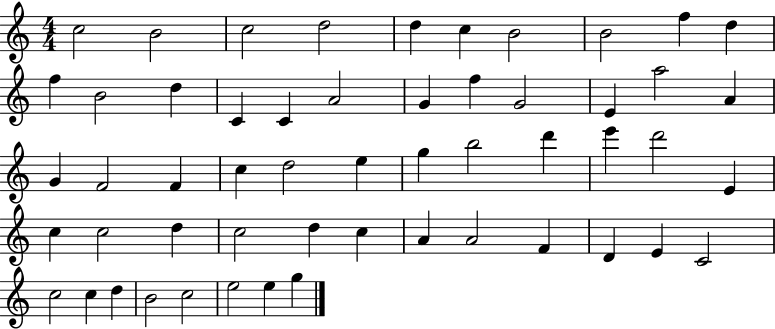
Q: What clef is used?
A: treble